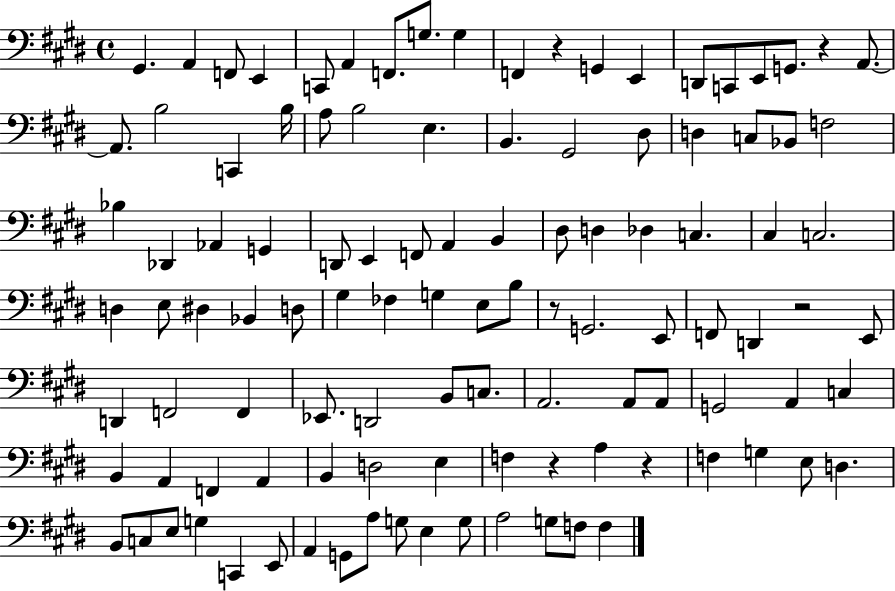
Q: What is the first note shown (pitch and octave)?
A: G#2